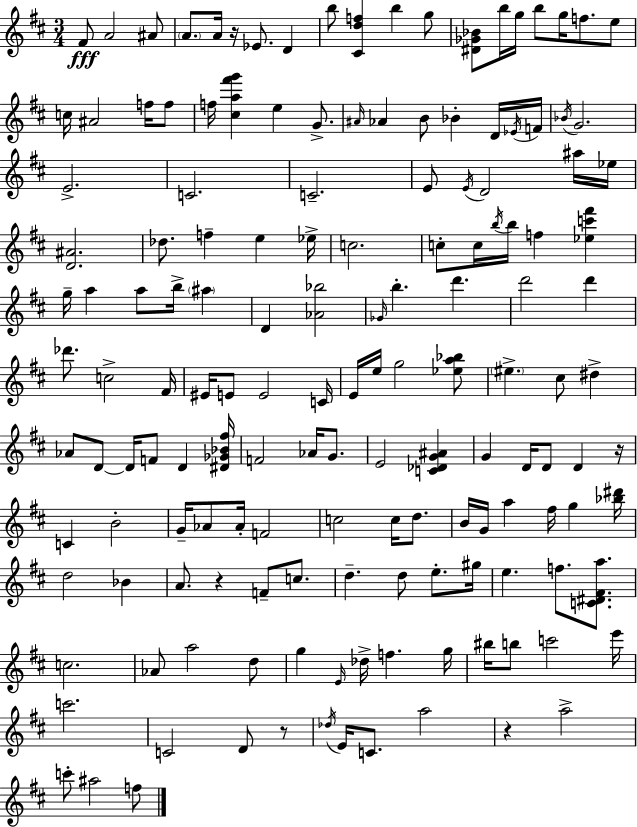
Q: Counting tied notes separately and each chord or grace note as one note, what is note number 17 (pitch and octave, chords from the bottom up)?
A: F5